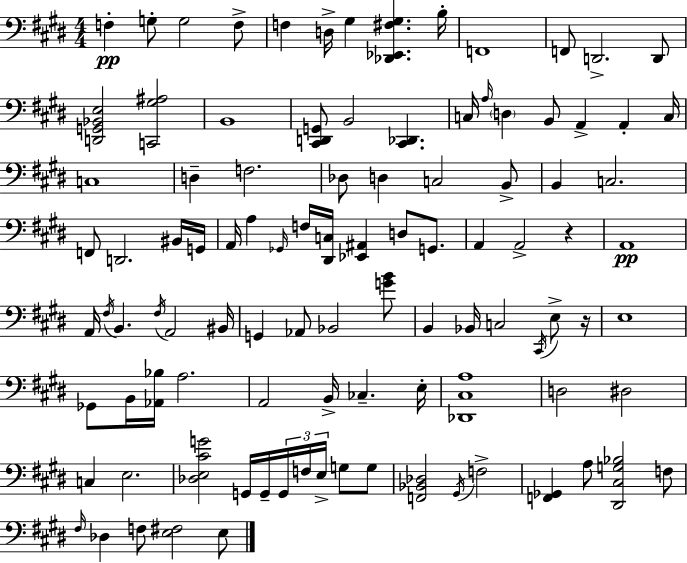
{
  \clef bass
  \numericTimeSignature
  \time 4/4
  \key e \major
  f4-.\pp g8-. g2 f8-> | f4 d16-> gis4 <des, ees, fis gis>4. b16-. | f,1 | f,8 d,2.-> d,8 | \break <d, g, bes, e>2 <c, gis ais>2 | b,1 | <cis, d, g,>8 b,2 <cis, des,>4. | c16 \grace { a16 } \parenthesize d4 b,8 a,4-> a,4-. c16 | \break c1 | d4-- f2. | des8 d4 c2 b,8-> | b,4 c2. | \break f,8 d,2. bis,16 g,16 | a,16 a4 \grace { ges,16 } f16 <dis, c>16 <ees, ais,>4 d8 g,8. | a,4 a,2-> r4 | a,1\pp | \break a,16 \acciaccatura { fis16 } b,4. \acciaccatura { fis16 } a,2 bis,16 | g,4 aes,8 bes,2 <g' b'>8 | b,4 bes,16 c2 \acciaccatura { cis,16 } e8-> r16 | e1 | \break ges,8 b,16 <aes, bes>16 a2. | a,2 b,16-> ces4.-- e16-. | <des, cis a>1 | d2 dis2 | \break c4 e2. | <des e cis' g'>2 g,16 g,16-- \tuplet 3/2 { g,16 f16 e16-> } g8 g8 | <f, bes, des>2 \acciaccatura { gis,16 } f2-> | <f, ges,>4 a8 <dis, cis g bes>2 f8 | \break \grace { fis16 } des4 f8 <e fis>2 e8 | \bar "|."
}